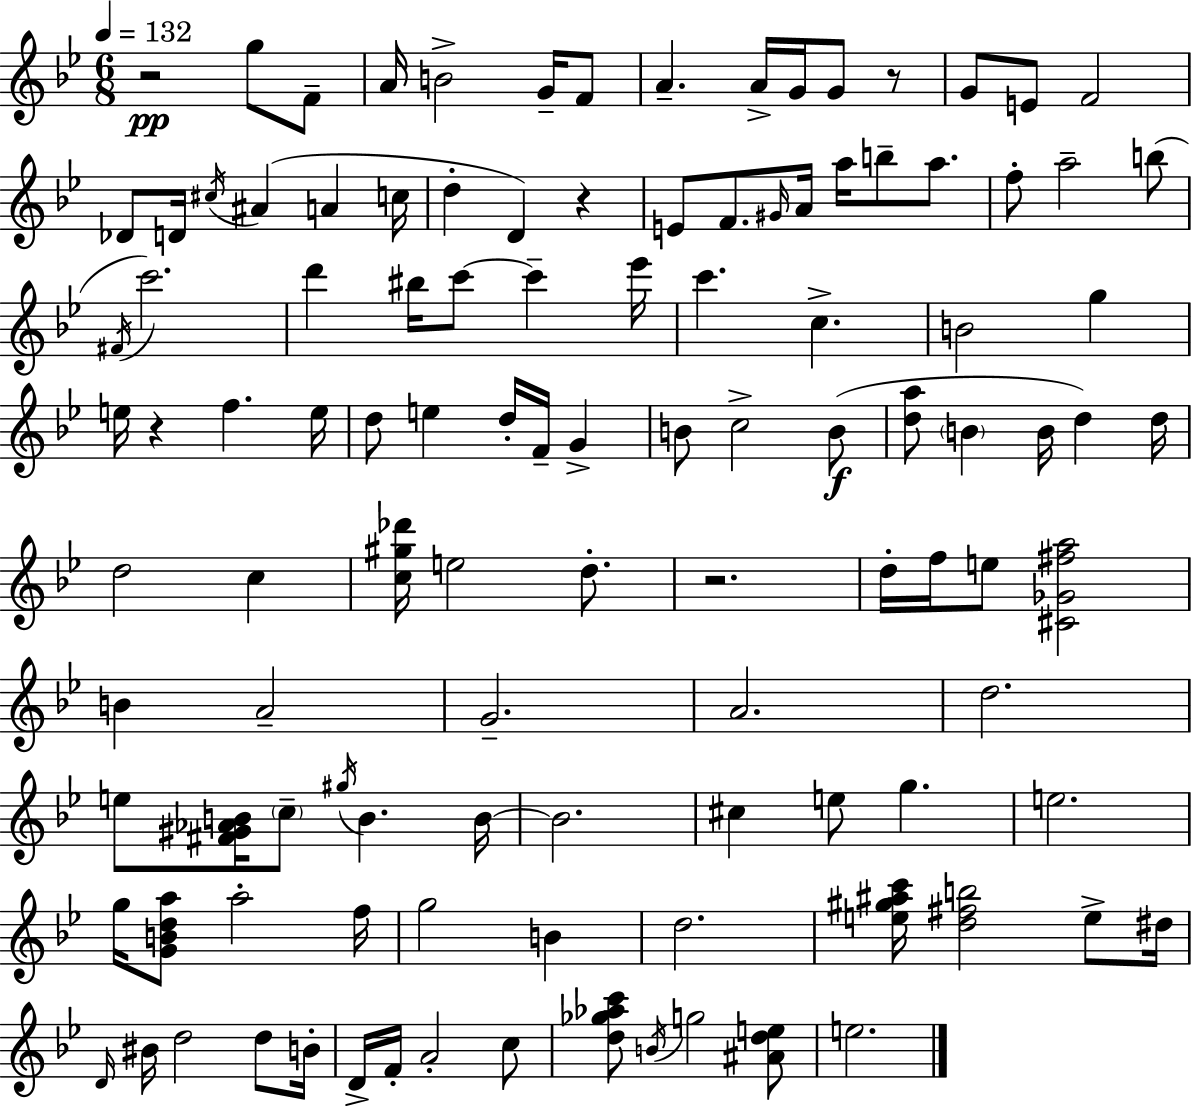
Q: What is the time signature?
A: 6/8